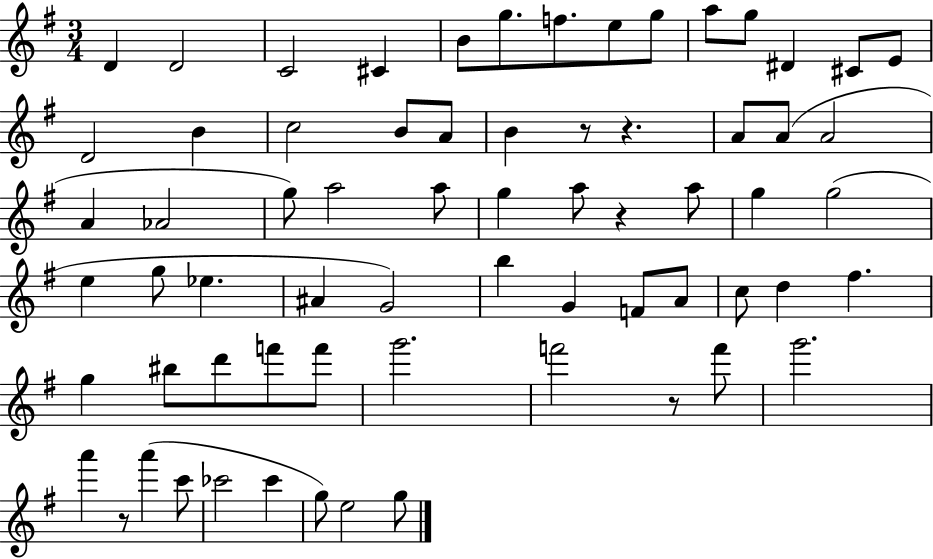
D4/q D4/h C4/h C#4/q B4/e G5/e. F5/e. E5/e G5/e A5/e G5/e D#4/q C#4/e E4/e D4/h B4/q C5/h B4/e A4/e B4/q R/e R/q. A4/e A4/e A4/h A4/q Ab4/h G5/e A5/h A5/e G5/q A5/e R/q A5/e G5/q G5/h E5/q G5/e Eb5/q. A#4/q G4/h B5/q G4/q F4/e A4/e C5/e D5/q F#5/q. G5/q B#5/e D6/e F6/e F6/e G6/h. F6/h R/e F6/e G6/h. A6/q R/e A6/q C6/e Cb6/h Cb6/q G5/e E5/h G5/e